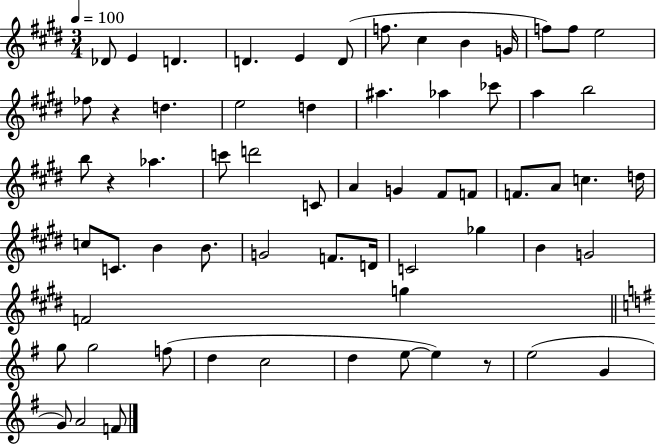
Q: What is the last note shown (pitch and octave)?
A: F4